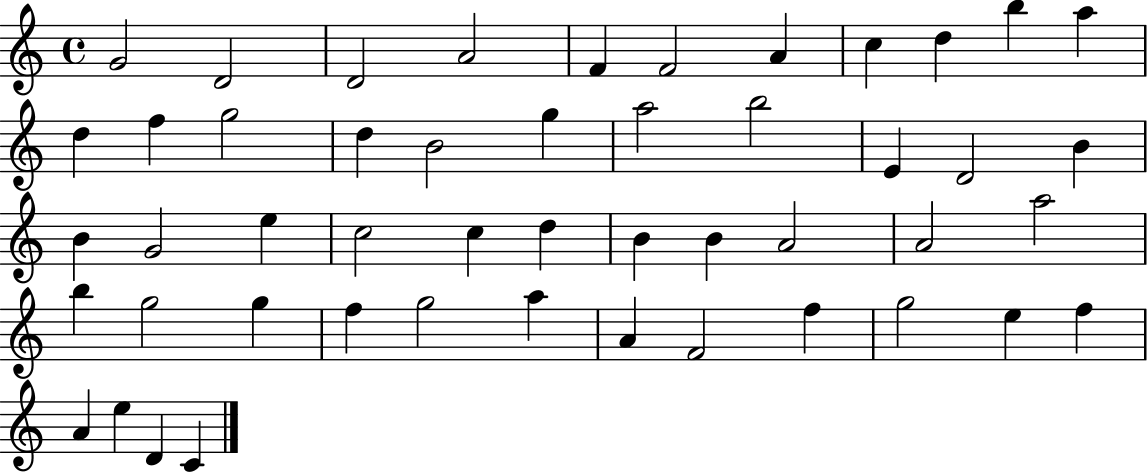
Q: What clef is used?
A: treble